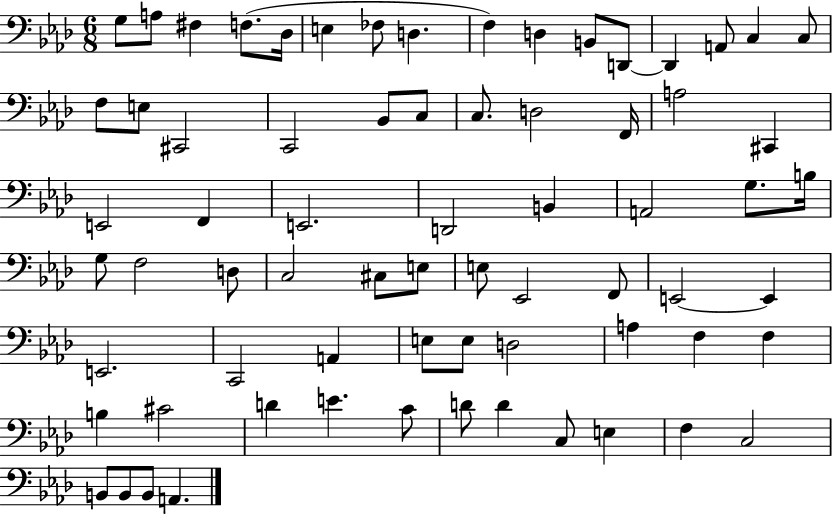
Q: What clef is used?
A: bass